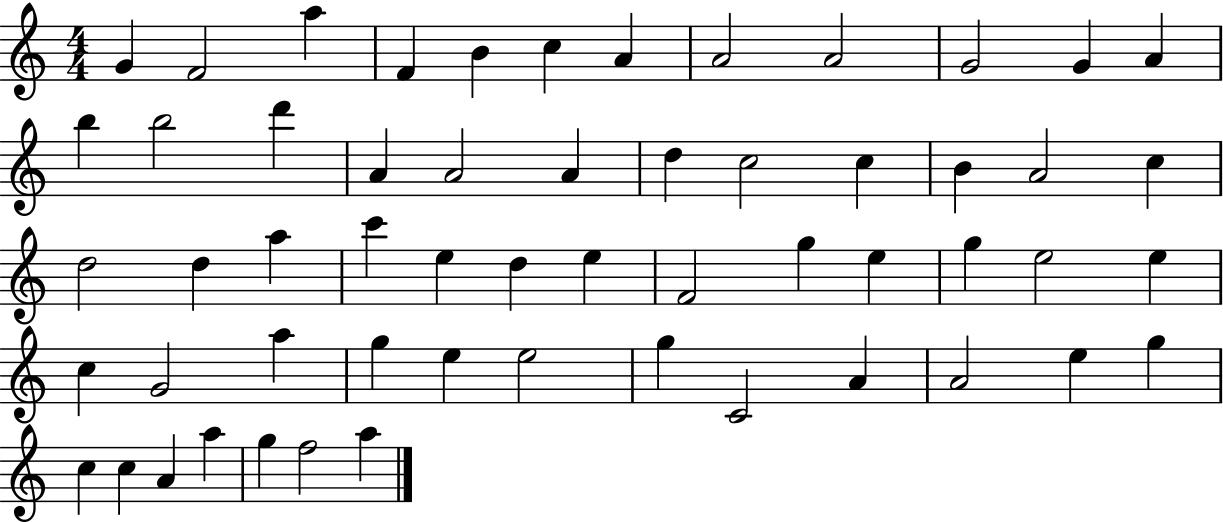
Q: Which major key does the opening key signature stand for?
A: C major